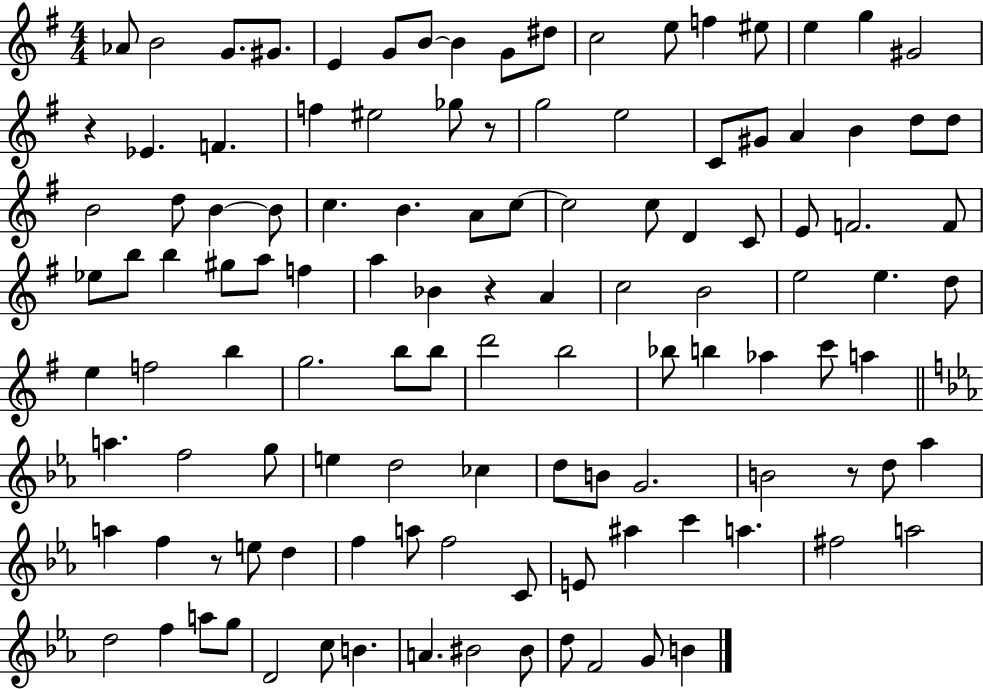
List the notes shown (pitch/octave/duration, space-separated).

Ab4/e B4/h G4/e. G#4/e. E4/q G4/e B4/e B4/q G4/e D#5/e C5/h E5/e F5/q E#5/e E5/q G5/q G#4/h R/q Eb4/q. F4/q. F5/q E#5/h Gb5/e R/e G5/h E5/h C4/e G#4/e A4/q B4/q D5/e D5/e B4/h D5/e B4/q B4/e C5/q. B4/q. A4/e C5/e C5/h C5/e D4/q C4/e E4/e F4/h. F4/e Eb5/e B5/e B5/q G#5/e A5/e F5/q A5/q Bb4/q R/q A4/q C5/h B4/h E5/h E5/q. D5/e E5/q F5/h B5/q G5/h. B5/e B5/e D6/h B5/h Bb5/e B5/q Ab5/q C6/e A5/q A5/q. F5/h G5/e E5/q D5/h Cb5/q D5/e B4/e G4/h. B4/h R/e D5/e Ab5/q A5/q F5/q R/e E5/e D5/q F5/q A5/e F5/h C4/e E4/e A#5/q C6/q A5/q. F#5/h A5/h D5/h F5/q A5/e G5/e D4/h C5/e B4/q. A4/q. B#4/h B#4/e D5/e F4/h G4/e B4/q